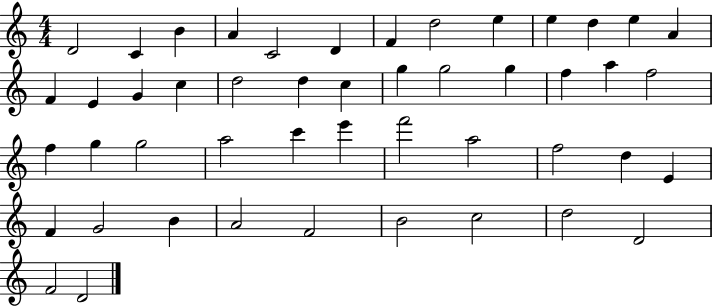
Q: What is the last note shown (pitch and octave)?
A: D4